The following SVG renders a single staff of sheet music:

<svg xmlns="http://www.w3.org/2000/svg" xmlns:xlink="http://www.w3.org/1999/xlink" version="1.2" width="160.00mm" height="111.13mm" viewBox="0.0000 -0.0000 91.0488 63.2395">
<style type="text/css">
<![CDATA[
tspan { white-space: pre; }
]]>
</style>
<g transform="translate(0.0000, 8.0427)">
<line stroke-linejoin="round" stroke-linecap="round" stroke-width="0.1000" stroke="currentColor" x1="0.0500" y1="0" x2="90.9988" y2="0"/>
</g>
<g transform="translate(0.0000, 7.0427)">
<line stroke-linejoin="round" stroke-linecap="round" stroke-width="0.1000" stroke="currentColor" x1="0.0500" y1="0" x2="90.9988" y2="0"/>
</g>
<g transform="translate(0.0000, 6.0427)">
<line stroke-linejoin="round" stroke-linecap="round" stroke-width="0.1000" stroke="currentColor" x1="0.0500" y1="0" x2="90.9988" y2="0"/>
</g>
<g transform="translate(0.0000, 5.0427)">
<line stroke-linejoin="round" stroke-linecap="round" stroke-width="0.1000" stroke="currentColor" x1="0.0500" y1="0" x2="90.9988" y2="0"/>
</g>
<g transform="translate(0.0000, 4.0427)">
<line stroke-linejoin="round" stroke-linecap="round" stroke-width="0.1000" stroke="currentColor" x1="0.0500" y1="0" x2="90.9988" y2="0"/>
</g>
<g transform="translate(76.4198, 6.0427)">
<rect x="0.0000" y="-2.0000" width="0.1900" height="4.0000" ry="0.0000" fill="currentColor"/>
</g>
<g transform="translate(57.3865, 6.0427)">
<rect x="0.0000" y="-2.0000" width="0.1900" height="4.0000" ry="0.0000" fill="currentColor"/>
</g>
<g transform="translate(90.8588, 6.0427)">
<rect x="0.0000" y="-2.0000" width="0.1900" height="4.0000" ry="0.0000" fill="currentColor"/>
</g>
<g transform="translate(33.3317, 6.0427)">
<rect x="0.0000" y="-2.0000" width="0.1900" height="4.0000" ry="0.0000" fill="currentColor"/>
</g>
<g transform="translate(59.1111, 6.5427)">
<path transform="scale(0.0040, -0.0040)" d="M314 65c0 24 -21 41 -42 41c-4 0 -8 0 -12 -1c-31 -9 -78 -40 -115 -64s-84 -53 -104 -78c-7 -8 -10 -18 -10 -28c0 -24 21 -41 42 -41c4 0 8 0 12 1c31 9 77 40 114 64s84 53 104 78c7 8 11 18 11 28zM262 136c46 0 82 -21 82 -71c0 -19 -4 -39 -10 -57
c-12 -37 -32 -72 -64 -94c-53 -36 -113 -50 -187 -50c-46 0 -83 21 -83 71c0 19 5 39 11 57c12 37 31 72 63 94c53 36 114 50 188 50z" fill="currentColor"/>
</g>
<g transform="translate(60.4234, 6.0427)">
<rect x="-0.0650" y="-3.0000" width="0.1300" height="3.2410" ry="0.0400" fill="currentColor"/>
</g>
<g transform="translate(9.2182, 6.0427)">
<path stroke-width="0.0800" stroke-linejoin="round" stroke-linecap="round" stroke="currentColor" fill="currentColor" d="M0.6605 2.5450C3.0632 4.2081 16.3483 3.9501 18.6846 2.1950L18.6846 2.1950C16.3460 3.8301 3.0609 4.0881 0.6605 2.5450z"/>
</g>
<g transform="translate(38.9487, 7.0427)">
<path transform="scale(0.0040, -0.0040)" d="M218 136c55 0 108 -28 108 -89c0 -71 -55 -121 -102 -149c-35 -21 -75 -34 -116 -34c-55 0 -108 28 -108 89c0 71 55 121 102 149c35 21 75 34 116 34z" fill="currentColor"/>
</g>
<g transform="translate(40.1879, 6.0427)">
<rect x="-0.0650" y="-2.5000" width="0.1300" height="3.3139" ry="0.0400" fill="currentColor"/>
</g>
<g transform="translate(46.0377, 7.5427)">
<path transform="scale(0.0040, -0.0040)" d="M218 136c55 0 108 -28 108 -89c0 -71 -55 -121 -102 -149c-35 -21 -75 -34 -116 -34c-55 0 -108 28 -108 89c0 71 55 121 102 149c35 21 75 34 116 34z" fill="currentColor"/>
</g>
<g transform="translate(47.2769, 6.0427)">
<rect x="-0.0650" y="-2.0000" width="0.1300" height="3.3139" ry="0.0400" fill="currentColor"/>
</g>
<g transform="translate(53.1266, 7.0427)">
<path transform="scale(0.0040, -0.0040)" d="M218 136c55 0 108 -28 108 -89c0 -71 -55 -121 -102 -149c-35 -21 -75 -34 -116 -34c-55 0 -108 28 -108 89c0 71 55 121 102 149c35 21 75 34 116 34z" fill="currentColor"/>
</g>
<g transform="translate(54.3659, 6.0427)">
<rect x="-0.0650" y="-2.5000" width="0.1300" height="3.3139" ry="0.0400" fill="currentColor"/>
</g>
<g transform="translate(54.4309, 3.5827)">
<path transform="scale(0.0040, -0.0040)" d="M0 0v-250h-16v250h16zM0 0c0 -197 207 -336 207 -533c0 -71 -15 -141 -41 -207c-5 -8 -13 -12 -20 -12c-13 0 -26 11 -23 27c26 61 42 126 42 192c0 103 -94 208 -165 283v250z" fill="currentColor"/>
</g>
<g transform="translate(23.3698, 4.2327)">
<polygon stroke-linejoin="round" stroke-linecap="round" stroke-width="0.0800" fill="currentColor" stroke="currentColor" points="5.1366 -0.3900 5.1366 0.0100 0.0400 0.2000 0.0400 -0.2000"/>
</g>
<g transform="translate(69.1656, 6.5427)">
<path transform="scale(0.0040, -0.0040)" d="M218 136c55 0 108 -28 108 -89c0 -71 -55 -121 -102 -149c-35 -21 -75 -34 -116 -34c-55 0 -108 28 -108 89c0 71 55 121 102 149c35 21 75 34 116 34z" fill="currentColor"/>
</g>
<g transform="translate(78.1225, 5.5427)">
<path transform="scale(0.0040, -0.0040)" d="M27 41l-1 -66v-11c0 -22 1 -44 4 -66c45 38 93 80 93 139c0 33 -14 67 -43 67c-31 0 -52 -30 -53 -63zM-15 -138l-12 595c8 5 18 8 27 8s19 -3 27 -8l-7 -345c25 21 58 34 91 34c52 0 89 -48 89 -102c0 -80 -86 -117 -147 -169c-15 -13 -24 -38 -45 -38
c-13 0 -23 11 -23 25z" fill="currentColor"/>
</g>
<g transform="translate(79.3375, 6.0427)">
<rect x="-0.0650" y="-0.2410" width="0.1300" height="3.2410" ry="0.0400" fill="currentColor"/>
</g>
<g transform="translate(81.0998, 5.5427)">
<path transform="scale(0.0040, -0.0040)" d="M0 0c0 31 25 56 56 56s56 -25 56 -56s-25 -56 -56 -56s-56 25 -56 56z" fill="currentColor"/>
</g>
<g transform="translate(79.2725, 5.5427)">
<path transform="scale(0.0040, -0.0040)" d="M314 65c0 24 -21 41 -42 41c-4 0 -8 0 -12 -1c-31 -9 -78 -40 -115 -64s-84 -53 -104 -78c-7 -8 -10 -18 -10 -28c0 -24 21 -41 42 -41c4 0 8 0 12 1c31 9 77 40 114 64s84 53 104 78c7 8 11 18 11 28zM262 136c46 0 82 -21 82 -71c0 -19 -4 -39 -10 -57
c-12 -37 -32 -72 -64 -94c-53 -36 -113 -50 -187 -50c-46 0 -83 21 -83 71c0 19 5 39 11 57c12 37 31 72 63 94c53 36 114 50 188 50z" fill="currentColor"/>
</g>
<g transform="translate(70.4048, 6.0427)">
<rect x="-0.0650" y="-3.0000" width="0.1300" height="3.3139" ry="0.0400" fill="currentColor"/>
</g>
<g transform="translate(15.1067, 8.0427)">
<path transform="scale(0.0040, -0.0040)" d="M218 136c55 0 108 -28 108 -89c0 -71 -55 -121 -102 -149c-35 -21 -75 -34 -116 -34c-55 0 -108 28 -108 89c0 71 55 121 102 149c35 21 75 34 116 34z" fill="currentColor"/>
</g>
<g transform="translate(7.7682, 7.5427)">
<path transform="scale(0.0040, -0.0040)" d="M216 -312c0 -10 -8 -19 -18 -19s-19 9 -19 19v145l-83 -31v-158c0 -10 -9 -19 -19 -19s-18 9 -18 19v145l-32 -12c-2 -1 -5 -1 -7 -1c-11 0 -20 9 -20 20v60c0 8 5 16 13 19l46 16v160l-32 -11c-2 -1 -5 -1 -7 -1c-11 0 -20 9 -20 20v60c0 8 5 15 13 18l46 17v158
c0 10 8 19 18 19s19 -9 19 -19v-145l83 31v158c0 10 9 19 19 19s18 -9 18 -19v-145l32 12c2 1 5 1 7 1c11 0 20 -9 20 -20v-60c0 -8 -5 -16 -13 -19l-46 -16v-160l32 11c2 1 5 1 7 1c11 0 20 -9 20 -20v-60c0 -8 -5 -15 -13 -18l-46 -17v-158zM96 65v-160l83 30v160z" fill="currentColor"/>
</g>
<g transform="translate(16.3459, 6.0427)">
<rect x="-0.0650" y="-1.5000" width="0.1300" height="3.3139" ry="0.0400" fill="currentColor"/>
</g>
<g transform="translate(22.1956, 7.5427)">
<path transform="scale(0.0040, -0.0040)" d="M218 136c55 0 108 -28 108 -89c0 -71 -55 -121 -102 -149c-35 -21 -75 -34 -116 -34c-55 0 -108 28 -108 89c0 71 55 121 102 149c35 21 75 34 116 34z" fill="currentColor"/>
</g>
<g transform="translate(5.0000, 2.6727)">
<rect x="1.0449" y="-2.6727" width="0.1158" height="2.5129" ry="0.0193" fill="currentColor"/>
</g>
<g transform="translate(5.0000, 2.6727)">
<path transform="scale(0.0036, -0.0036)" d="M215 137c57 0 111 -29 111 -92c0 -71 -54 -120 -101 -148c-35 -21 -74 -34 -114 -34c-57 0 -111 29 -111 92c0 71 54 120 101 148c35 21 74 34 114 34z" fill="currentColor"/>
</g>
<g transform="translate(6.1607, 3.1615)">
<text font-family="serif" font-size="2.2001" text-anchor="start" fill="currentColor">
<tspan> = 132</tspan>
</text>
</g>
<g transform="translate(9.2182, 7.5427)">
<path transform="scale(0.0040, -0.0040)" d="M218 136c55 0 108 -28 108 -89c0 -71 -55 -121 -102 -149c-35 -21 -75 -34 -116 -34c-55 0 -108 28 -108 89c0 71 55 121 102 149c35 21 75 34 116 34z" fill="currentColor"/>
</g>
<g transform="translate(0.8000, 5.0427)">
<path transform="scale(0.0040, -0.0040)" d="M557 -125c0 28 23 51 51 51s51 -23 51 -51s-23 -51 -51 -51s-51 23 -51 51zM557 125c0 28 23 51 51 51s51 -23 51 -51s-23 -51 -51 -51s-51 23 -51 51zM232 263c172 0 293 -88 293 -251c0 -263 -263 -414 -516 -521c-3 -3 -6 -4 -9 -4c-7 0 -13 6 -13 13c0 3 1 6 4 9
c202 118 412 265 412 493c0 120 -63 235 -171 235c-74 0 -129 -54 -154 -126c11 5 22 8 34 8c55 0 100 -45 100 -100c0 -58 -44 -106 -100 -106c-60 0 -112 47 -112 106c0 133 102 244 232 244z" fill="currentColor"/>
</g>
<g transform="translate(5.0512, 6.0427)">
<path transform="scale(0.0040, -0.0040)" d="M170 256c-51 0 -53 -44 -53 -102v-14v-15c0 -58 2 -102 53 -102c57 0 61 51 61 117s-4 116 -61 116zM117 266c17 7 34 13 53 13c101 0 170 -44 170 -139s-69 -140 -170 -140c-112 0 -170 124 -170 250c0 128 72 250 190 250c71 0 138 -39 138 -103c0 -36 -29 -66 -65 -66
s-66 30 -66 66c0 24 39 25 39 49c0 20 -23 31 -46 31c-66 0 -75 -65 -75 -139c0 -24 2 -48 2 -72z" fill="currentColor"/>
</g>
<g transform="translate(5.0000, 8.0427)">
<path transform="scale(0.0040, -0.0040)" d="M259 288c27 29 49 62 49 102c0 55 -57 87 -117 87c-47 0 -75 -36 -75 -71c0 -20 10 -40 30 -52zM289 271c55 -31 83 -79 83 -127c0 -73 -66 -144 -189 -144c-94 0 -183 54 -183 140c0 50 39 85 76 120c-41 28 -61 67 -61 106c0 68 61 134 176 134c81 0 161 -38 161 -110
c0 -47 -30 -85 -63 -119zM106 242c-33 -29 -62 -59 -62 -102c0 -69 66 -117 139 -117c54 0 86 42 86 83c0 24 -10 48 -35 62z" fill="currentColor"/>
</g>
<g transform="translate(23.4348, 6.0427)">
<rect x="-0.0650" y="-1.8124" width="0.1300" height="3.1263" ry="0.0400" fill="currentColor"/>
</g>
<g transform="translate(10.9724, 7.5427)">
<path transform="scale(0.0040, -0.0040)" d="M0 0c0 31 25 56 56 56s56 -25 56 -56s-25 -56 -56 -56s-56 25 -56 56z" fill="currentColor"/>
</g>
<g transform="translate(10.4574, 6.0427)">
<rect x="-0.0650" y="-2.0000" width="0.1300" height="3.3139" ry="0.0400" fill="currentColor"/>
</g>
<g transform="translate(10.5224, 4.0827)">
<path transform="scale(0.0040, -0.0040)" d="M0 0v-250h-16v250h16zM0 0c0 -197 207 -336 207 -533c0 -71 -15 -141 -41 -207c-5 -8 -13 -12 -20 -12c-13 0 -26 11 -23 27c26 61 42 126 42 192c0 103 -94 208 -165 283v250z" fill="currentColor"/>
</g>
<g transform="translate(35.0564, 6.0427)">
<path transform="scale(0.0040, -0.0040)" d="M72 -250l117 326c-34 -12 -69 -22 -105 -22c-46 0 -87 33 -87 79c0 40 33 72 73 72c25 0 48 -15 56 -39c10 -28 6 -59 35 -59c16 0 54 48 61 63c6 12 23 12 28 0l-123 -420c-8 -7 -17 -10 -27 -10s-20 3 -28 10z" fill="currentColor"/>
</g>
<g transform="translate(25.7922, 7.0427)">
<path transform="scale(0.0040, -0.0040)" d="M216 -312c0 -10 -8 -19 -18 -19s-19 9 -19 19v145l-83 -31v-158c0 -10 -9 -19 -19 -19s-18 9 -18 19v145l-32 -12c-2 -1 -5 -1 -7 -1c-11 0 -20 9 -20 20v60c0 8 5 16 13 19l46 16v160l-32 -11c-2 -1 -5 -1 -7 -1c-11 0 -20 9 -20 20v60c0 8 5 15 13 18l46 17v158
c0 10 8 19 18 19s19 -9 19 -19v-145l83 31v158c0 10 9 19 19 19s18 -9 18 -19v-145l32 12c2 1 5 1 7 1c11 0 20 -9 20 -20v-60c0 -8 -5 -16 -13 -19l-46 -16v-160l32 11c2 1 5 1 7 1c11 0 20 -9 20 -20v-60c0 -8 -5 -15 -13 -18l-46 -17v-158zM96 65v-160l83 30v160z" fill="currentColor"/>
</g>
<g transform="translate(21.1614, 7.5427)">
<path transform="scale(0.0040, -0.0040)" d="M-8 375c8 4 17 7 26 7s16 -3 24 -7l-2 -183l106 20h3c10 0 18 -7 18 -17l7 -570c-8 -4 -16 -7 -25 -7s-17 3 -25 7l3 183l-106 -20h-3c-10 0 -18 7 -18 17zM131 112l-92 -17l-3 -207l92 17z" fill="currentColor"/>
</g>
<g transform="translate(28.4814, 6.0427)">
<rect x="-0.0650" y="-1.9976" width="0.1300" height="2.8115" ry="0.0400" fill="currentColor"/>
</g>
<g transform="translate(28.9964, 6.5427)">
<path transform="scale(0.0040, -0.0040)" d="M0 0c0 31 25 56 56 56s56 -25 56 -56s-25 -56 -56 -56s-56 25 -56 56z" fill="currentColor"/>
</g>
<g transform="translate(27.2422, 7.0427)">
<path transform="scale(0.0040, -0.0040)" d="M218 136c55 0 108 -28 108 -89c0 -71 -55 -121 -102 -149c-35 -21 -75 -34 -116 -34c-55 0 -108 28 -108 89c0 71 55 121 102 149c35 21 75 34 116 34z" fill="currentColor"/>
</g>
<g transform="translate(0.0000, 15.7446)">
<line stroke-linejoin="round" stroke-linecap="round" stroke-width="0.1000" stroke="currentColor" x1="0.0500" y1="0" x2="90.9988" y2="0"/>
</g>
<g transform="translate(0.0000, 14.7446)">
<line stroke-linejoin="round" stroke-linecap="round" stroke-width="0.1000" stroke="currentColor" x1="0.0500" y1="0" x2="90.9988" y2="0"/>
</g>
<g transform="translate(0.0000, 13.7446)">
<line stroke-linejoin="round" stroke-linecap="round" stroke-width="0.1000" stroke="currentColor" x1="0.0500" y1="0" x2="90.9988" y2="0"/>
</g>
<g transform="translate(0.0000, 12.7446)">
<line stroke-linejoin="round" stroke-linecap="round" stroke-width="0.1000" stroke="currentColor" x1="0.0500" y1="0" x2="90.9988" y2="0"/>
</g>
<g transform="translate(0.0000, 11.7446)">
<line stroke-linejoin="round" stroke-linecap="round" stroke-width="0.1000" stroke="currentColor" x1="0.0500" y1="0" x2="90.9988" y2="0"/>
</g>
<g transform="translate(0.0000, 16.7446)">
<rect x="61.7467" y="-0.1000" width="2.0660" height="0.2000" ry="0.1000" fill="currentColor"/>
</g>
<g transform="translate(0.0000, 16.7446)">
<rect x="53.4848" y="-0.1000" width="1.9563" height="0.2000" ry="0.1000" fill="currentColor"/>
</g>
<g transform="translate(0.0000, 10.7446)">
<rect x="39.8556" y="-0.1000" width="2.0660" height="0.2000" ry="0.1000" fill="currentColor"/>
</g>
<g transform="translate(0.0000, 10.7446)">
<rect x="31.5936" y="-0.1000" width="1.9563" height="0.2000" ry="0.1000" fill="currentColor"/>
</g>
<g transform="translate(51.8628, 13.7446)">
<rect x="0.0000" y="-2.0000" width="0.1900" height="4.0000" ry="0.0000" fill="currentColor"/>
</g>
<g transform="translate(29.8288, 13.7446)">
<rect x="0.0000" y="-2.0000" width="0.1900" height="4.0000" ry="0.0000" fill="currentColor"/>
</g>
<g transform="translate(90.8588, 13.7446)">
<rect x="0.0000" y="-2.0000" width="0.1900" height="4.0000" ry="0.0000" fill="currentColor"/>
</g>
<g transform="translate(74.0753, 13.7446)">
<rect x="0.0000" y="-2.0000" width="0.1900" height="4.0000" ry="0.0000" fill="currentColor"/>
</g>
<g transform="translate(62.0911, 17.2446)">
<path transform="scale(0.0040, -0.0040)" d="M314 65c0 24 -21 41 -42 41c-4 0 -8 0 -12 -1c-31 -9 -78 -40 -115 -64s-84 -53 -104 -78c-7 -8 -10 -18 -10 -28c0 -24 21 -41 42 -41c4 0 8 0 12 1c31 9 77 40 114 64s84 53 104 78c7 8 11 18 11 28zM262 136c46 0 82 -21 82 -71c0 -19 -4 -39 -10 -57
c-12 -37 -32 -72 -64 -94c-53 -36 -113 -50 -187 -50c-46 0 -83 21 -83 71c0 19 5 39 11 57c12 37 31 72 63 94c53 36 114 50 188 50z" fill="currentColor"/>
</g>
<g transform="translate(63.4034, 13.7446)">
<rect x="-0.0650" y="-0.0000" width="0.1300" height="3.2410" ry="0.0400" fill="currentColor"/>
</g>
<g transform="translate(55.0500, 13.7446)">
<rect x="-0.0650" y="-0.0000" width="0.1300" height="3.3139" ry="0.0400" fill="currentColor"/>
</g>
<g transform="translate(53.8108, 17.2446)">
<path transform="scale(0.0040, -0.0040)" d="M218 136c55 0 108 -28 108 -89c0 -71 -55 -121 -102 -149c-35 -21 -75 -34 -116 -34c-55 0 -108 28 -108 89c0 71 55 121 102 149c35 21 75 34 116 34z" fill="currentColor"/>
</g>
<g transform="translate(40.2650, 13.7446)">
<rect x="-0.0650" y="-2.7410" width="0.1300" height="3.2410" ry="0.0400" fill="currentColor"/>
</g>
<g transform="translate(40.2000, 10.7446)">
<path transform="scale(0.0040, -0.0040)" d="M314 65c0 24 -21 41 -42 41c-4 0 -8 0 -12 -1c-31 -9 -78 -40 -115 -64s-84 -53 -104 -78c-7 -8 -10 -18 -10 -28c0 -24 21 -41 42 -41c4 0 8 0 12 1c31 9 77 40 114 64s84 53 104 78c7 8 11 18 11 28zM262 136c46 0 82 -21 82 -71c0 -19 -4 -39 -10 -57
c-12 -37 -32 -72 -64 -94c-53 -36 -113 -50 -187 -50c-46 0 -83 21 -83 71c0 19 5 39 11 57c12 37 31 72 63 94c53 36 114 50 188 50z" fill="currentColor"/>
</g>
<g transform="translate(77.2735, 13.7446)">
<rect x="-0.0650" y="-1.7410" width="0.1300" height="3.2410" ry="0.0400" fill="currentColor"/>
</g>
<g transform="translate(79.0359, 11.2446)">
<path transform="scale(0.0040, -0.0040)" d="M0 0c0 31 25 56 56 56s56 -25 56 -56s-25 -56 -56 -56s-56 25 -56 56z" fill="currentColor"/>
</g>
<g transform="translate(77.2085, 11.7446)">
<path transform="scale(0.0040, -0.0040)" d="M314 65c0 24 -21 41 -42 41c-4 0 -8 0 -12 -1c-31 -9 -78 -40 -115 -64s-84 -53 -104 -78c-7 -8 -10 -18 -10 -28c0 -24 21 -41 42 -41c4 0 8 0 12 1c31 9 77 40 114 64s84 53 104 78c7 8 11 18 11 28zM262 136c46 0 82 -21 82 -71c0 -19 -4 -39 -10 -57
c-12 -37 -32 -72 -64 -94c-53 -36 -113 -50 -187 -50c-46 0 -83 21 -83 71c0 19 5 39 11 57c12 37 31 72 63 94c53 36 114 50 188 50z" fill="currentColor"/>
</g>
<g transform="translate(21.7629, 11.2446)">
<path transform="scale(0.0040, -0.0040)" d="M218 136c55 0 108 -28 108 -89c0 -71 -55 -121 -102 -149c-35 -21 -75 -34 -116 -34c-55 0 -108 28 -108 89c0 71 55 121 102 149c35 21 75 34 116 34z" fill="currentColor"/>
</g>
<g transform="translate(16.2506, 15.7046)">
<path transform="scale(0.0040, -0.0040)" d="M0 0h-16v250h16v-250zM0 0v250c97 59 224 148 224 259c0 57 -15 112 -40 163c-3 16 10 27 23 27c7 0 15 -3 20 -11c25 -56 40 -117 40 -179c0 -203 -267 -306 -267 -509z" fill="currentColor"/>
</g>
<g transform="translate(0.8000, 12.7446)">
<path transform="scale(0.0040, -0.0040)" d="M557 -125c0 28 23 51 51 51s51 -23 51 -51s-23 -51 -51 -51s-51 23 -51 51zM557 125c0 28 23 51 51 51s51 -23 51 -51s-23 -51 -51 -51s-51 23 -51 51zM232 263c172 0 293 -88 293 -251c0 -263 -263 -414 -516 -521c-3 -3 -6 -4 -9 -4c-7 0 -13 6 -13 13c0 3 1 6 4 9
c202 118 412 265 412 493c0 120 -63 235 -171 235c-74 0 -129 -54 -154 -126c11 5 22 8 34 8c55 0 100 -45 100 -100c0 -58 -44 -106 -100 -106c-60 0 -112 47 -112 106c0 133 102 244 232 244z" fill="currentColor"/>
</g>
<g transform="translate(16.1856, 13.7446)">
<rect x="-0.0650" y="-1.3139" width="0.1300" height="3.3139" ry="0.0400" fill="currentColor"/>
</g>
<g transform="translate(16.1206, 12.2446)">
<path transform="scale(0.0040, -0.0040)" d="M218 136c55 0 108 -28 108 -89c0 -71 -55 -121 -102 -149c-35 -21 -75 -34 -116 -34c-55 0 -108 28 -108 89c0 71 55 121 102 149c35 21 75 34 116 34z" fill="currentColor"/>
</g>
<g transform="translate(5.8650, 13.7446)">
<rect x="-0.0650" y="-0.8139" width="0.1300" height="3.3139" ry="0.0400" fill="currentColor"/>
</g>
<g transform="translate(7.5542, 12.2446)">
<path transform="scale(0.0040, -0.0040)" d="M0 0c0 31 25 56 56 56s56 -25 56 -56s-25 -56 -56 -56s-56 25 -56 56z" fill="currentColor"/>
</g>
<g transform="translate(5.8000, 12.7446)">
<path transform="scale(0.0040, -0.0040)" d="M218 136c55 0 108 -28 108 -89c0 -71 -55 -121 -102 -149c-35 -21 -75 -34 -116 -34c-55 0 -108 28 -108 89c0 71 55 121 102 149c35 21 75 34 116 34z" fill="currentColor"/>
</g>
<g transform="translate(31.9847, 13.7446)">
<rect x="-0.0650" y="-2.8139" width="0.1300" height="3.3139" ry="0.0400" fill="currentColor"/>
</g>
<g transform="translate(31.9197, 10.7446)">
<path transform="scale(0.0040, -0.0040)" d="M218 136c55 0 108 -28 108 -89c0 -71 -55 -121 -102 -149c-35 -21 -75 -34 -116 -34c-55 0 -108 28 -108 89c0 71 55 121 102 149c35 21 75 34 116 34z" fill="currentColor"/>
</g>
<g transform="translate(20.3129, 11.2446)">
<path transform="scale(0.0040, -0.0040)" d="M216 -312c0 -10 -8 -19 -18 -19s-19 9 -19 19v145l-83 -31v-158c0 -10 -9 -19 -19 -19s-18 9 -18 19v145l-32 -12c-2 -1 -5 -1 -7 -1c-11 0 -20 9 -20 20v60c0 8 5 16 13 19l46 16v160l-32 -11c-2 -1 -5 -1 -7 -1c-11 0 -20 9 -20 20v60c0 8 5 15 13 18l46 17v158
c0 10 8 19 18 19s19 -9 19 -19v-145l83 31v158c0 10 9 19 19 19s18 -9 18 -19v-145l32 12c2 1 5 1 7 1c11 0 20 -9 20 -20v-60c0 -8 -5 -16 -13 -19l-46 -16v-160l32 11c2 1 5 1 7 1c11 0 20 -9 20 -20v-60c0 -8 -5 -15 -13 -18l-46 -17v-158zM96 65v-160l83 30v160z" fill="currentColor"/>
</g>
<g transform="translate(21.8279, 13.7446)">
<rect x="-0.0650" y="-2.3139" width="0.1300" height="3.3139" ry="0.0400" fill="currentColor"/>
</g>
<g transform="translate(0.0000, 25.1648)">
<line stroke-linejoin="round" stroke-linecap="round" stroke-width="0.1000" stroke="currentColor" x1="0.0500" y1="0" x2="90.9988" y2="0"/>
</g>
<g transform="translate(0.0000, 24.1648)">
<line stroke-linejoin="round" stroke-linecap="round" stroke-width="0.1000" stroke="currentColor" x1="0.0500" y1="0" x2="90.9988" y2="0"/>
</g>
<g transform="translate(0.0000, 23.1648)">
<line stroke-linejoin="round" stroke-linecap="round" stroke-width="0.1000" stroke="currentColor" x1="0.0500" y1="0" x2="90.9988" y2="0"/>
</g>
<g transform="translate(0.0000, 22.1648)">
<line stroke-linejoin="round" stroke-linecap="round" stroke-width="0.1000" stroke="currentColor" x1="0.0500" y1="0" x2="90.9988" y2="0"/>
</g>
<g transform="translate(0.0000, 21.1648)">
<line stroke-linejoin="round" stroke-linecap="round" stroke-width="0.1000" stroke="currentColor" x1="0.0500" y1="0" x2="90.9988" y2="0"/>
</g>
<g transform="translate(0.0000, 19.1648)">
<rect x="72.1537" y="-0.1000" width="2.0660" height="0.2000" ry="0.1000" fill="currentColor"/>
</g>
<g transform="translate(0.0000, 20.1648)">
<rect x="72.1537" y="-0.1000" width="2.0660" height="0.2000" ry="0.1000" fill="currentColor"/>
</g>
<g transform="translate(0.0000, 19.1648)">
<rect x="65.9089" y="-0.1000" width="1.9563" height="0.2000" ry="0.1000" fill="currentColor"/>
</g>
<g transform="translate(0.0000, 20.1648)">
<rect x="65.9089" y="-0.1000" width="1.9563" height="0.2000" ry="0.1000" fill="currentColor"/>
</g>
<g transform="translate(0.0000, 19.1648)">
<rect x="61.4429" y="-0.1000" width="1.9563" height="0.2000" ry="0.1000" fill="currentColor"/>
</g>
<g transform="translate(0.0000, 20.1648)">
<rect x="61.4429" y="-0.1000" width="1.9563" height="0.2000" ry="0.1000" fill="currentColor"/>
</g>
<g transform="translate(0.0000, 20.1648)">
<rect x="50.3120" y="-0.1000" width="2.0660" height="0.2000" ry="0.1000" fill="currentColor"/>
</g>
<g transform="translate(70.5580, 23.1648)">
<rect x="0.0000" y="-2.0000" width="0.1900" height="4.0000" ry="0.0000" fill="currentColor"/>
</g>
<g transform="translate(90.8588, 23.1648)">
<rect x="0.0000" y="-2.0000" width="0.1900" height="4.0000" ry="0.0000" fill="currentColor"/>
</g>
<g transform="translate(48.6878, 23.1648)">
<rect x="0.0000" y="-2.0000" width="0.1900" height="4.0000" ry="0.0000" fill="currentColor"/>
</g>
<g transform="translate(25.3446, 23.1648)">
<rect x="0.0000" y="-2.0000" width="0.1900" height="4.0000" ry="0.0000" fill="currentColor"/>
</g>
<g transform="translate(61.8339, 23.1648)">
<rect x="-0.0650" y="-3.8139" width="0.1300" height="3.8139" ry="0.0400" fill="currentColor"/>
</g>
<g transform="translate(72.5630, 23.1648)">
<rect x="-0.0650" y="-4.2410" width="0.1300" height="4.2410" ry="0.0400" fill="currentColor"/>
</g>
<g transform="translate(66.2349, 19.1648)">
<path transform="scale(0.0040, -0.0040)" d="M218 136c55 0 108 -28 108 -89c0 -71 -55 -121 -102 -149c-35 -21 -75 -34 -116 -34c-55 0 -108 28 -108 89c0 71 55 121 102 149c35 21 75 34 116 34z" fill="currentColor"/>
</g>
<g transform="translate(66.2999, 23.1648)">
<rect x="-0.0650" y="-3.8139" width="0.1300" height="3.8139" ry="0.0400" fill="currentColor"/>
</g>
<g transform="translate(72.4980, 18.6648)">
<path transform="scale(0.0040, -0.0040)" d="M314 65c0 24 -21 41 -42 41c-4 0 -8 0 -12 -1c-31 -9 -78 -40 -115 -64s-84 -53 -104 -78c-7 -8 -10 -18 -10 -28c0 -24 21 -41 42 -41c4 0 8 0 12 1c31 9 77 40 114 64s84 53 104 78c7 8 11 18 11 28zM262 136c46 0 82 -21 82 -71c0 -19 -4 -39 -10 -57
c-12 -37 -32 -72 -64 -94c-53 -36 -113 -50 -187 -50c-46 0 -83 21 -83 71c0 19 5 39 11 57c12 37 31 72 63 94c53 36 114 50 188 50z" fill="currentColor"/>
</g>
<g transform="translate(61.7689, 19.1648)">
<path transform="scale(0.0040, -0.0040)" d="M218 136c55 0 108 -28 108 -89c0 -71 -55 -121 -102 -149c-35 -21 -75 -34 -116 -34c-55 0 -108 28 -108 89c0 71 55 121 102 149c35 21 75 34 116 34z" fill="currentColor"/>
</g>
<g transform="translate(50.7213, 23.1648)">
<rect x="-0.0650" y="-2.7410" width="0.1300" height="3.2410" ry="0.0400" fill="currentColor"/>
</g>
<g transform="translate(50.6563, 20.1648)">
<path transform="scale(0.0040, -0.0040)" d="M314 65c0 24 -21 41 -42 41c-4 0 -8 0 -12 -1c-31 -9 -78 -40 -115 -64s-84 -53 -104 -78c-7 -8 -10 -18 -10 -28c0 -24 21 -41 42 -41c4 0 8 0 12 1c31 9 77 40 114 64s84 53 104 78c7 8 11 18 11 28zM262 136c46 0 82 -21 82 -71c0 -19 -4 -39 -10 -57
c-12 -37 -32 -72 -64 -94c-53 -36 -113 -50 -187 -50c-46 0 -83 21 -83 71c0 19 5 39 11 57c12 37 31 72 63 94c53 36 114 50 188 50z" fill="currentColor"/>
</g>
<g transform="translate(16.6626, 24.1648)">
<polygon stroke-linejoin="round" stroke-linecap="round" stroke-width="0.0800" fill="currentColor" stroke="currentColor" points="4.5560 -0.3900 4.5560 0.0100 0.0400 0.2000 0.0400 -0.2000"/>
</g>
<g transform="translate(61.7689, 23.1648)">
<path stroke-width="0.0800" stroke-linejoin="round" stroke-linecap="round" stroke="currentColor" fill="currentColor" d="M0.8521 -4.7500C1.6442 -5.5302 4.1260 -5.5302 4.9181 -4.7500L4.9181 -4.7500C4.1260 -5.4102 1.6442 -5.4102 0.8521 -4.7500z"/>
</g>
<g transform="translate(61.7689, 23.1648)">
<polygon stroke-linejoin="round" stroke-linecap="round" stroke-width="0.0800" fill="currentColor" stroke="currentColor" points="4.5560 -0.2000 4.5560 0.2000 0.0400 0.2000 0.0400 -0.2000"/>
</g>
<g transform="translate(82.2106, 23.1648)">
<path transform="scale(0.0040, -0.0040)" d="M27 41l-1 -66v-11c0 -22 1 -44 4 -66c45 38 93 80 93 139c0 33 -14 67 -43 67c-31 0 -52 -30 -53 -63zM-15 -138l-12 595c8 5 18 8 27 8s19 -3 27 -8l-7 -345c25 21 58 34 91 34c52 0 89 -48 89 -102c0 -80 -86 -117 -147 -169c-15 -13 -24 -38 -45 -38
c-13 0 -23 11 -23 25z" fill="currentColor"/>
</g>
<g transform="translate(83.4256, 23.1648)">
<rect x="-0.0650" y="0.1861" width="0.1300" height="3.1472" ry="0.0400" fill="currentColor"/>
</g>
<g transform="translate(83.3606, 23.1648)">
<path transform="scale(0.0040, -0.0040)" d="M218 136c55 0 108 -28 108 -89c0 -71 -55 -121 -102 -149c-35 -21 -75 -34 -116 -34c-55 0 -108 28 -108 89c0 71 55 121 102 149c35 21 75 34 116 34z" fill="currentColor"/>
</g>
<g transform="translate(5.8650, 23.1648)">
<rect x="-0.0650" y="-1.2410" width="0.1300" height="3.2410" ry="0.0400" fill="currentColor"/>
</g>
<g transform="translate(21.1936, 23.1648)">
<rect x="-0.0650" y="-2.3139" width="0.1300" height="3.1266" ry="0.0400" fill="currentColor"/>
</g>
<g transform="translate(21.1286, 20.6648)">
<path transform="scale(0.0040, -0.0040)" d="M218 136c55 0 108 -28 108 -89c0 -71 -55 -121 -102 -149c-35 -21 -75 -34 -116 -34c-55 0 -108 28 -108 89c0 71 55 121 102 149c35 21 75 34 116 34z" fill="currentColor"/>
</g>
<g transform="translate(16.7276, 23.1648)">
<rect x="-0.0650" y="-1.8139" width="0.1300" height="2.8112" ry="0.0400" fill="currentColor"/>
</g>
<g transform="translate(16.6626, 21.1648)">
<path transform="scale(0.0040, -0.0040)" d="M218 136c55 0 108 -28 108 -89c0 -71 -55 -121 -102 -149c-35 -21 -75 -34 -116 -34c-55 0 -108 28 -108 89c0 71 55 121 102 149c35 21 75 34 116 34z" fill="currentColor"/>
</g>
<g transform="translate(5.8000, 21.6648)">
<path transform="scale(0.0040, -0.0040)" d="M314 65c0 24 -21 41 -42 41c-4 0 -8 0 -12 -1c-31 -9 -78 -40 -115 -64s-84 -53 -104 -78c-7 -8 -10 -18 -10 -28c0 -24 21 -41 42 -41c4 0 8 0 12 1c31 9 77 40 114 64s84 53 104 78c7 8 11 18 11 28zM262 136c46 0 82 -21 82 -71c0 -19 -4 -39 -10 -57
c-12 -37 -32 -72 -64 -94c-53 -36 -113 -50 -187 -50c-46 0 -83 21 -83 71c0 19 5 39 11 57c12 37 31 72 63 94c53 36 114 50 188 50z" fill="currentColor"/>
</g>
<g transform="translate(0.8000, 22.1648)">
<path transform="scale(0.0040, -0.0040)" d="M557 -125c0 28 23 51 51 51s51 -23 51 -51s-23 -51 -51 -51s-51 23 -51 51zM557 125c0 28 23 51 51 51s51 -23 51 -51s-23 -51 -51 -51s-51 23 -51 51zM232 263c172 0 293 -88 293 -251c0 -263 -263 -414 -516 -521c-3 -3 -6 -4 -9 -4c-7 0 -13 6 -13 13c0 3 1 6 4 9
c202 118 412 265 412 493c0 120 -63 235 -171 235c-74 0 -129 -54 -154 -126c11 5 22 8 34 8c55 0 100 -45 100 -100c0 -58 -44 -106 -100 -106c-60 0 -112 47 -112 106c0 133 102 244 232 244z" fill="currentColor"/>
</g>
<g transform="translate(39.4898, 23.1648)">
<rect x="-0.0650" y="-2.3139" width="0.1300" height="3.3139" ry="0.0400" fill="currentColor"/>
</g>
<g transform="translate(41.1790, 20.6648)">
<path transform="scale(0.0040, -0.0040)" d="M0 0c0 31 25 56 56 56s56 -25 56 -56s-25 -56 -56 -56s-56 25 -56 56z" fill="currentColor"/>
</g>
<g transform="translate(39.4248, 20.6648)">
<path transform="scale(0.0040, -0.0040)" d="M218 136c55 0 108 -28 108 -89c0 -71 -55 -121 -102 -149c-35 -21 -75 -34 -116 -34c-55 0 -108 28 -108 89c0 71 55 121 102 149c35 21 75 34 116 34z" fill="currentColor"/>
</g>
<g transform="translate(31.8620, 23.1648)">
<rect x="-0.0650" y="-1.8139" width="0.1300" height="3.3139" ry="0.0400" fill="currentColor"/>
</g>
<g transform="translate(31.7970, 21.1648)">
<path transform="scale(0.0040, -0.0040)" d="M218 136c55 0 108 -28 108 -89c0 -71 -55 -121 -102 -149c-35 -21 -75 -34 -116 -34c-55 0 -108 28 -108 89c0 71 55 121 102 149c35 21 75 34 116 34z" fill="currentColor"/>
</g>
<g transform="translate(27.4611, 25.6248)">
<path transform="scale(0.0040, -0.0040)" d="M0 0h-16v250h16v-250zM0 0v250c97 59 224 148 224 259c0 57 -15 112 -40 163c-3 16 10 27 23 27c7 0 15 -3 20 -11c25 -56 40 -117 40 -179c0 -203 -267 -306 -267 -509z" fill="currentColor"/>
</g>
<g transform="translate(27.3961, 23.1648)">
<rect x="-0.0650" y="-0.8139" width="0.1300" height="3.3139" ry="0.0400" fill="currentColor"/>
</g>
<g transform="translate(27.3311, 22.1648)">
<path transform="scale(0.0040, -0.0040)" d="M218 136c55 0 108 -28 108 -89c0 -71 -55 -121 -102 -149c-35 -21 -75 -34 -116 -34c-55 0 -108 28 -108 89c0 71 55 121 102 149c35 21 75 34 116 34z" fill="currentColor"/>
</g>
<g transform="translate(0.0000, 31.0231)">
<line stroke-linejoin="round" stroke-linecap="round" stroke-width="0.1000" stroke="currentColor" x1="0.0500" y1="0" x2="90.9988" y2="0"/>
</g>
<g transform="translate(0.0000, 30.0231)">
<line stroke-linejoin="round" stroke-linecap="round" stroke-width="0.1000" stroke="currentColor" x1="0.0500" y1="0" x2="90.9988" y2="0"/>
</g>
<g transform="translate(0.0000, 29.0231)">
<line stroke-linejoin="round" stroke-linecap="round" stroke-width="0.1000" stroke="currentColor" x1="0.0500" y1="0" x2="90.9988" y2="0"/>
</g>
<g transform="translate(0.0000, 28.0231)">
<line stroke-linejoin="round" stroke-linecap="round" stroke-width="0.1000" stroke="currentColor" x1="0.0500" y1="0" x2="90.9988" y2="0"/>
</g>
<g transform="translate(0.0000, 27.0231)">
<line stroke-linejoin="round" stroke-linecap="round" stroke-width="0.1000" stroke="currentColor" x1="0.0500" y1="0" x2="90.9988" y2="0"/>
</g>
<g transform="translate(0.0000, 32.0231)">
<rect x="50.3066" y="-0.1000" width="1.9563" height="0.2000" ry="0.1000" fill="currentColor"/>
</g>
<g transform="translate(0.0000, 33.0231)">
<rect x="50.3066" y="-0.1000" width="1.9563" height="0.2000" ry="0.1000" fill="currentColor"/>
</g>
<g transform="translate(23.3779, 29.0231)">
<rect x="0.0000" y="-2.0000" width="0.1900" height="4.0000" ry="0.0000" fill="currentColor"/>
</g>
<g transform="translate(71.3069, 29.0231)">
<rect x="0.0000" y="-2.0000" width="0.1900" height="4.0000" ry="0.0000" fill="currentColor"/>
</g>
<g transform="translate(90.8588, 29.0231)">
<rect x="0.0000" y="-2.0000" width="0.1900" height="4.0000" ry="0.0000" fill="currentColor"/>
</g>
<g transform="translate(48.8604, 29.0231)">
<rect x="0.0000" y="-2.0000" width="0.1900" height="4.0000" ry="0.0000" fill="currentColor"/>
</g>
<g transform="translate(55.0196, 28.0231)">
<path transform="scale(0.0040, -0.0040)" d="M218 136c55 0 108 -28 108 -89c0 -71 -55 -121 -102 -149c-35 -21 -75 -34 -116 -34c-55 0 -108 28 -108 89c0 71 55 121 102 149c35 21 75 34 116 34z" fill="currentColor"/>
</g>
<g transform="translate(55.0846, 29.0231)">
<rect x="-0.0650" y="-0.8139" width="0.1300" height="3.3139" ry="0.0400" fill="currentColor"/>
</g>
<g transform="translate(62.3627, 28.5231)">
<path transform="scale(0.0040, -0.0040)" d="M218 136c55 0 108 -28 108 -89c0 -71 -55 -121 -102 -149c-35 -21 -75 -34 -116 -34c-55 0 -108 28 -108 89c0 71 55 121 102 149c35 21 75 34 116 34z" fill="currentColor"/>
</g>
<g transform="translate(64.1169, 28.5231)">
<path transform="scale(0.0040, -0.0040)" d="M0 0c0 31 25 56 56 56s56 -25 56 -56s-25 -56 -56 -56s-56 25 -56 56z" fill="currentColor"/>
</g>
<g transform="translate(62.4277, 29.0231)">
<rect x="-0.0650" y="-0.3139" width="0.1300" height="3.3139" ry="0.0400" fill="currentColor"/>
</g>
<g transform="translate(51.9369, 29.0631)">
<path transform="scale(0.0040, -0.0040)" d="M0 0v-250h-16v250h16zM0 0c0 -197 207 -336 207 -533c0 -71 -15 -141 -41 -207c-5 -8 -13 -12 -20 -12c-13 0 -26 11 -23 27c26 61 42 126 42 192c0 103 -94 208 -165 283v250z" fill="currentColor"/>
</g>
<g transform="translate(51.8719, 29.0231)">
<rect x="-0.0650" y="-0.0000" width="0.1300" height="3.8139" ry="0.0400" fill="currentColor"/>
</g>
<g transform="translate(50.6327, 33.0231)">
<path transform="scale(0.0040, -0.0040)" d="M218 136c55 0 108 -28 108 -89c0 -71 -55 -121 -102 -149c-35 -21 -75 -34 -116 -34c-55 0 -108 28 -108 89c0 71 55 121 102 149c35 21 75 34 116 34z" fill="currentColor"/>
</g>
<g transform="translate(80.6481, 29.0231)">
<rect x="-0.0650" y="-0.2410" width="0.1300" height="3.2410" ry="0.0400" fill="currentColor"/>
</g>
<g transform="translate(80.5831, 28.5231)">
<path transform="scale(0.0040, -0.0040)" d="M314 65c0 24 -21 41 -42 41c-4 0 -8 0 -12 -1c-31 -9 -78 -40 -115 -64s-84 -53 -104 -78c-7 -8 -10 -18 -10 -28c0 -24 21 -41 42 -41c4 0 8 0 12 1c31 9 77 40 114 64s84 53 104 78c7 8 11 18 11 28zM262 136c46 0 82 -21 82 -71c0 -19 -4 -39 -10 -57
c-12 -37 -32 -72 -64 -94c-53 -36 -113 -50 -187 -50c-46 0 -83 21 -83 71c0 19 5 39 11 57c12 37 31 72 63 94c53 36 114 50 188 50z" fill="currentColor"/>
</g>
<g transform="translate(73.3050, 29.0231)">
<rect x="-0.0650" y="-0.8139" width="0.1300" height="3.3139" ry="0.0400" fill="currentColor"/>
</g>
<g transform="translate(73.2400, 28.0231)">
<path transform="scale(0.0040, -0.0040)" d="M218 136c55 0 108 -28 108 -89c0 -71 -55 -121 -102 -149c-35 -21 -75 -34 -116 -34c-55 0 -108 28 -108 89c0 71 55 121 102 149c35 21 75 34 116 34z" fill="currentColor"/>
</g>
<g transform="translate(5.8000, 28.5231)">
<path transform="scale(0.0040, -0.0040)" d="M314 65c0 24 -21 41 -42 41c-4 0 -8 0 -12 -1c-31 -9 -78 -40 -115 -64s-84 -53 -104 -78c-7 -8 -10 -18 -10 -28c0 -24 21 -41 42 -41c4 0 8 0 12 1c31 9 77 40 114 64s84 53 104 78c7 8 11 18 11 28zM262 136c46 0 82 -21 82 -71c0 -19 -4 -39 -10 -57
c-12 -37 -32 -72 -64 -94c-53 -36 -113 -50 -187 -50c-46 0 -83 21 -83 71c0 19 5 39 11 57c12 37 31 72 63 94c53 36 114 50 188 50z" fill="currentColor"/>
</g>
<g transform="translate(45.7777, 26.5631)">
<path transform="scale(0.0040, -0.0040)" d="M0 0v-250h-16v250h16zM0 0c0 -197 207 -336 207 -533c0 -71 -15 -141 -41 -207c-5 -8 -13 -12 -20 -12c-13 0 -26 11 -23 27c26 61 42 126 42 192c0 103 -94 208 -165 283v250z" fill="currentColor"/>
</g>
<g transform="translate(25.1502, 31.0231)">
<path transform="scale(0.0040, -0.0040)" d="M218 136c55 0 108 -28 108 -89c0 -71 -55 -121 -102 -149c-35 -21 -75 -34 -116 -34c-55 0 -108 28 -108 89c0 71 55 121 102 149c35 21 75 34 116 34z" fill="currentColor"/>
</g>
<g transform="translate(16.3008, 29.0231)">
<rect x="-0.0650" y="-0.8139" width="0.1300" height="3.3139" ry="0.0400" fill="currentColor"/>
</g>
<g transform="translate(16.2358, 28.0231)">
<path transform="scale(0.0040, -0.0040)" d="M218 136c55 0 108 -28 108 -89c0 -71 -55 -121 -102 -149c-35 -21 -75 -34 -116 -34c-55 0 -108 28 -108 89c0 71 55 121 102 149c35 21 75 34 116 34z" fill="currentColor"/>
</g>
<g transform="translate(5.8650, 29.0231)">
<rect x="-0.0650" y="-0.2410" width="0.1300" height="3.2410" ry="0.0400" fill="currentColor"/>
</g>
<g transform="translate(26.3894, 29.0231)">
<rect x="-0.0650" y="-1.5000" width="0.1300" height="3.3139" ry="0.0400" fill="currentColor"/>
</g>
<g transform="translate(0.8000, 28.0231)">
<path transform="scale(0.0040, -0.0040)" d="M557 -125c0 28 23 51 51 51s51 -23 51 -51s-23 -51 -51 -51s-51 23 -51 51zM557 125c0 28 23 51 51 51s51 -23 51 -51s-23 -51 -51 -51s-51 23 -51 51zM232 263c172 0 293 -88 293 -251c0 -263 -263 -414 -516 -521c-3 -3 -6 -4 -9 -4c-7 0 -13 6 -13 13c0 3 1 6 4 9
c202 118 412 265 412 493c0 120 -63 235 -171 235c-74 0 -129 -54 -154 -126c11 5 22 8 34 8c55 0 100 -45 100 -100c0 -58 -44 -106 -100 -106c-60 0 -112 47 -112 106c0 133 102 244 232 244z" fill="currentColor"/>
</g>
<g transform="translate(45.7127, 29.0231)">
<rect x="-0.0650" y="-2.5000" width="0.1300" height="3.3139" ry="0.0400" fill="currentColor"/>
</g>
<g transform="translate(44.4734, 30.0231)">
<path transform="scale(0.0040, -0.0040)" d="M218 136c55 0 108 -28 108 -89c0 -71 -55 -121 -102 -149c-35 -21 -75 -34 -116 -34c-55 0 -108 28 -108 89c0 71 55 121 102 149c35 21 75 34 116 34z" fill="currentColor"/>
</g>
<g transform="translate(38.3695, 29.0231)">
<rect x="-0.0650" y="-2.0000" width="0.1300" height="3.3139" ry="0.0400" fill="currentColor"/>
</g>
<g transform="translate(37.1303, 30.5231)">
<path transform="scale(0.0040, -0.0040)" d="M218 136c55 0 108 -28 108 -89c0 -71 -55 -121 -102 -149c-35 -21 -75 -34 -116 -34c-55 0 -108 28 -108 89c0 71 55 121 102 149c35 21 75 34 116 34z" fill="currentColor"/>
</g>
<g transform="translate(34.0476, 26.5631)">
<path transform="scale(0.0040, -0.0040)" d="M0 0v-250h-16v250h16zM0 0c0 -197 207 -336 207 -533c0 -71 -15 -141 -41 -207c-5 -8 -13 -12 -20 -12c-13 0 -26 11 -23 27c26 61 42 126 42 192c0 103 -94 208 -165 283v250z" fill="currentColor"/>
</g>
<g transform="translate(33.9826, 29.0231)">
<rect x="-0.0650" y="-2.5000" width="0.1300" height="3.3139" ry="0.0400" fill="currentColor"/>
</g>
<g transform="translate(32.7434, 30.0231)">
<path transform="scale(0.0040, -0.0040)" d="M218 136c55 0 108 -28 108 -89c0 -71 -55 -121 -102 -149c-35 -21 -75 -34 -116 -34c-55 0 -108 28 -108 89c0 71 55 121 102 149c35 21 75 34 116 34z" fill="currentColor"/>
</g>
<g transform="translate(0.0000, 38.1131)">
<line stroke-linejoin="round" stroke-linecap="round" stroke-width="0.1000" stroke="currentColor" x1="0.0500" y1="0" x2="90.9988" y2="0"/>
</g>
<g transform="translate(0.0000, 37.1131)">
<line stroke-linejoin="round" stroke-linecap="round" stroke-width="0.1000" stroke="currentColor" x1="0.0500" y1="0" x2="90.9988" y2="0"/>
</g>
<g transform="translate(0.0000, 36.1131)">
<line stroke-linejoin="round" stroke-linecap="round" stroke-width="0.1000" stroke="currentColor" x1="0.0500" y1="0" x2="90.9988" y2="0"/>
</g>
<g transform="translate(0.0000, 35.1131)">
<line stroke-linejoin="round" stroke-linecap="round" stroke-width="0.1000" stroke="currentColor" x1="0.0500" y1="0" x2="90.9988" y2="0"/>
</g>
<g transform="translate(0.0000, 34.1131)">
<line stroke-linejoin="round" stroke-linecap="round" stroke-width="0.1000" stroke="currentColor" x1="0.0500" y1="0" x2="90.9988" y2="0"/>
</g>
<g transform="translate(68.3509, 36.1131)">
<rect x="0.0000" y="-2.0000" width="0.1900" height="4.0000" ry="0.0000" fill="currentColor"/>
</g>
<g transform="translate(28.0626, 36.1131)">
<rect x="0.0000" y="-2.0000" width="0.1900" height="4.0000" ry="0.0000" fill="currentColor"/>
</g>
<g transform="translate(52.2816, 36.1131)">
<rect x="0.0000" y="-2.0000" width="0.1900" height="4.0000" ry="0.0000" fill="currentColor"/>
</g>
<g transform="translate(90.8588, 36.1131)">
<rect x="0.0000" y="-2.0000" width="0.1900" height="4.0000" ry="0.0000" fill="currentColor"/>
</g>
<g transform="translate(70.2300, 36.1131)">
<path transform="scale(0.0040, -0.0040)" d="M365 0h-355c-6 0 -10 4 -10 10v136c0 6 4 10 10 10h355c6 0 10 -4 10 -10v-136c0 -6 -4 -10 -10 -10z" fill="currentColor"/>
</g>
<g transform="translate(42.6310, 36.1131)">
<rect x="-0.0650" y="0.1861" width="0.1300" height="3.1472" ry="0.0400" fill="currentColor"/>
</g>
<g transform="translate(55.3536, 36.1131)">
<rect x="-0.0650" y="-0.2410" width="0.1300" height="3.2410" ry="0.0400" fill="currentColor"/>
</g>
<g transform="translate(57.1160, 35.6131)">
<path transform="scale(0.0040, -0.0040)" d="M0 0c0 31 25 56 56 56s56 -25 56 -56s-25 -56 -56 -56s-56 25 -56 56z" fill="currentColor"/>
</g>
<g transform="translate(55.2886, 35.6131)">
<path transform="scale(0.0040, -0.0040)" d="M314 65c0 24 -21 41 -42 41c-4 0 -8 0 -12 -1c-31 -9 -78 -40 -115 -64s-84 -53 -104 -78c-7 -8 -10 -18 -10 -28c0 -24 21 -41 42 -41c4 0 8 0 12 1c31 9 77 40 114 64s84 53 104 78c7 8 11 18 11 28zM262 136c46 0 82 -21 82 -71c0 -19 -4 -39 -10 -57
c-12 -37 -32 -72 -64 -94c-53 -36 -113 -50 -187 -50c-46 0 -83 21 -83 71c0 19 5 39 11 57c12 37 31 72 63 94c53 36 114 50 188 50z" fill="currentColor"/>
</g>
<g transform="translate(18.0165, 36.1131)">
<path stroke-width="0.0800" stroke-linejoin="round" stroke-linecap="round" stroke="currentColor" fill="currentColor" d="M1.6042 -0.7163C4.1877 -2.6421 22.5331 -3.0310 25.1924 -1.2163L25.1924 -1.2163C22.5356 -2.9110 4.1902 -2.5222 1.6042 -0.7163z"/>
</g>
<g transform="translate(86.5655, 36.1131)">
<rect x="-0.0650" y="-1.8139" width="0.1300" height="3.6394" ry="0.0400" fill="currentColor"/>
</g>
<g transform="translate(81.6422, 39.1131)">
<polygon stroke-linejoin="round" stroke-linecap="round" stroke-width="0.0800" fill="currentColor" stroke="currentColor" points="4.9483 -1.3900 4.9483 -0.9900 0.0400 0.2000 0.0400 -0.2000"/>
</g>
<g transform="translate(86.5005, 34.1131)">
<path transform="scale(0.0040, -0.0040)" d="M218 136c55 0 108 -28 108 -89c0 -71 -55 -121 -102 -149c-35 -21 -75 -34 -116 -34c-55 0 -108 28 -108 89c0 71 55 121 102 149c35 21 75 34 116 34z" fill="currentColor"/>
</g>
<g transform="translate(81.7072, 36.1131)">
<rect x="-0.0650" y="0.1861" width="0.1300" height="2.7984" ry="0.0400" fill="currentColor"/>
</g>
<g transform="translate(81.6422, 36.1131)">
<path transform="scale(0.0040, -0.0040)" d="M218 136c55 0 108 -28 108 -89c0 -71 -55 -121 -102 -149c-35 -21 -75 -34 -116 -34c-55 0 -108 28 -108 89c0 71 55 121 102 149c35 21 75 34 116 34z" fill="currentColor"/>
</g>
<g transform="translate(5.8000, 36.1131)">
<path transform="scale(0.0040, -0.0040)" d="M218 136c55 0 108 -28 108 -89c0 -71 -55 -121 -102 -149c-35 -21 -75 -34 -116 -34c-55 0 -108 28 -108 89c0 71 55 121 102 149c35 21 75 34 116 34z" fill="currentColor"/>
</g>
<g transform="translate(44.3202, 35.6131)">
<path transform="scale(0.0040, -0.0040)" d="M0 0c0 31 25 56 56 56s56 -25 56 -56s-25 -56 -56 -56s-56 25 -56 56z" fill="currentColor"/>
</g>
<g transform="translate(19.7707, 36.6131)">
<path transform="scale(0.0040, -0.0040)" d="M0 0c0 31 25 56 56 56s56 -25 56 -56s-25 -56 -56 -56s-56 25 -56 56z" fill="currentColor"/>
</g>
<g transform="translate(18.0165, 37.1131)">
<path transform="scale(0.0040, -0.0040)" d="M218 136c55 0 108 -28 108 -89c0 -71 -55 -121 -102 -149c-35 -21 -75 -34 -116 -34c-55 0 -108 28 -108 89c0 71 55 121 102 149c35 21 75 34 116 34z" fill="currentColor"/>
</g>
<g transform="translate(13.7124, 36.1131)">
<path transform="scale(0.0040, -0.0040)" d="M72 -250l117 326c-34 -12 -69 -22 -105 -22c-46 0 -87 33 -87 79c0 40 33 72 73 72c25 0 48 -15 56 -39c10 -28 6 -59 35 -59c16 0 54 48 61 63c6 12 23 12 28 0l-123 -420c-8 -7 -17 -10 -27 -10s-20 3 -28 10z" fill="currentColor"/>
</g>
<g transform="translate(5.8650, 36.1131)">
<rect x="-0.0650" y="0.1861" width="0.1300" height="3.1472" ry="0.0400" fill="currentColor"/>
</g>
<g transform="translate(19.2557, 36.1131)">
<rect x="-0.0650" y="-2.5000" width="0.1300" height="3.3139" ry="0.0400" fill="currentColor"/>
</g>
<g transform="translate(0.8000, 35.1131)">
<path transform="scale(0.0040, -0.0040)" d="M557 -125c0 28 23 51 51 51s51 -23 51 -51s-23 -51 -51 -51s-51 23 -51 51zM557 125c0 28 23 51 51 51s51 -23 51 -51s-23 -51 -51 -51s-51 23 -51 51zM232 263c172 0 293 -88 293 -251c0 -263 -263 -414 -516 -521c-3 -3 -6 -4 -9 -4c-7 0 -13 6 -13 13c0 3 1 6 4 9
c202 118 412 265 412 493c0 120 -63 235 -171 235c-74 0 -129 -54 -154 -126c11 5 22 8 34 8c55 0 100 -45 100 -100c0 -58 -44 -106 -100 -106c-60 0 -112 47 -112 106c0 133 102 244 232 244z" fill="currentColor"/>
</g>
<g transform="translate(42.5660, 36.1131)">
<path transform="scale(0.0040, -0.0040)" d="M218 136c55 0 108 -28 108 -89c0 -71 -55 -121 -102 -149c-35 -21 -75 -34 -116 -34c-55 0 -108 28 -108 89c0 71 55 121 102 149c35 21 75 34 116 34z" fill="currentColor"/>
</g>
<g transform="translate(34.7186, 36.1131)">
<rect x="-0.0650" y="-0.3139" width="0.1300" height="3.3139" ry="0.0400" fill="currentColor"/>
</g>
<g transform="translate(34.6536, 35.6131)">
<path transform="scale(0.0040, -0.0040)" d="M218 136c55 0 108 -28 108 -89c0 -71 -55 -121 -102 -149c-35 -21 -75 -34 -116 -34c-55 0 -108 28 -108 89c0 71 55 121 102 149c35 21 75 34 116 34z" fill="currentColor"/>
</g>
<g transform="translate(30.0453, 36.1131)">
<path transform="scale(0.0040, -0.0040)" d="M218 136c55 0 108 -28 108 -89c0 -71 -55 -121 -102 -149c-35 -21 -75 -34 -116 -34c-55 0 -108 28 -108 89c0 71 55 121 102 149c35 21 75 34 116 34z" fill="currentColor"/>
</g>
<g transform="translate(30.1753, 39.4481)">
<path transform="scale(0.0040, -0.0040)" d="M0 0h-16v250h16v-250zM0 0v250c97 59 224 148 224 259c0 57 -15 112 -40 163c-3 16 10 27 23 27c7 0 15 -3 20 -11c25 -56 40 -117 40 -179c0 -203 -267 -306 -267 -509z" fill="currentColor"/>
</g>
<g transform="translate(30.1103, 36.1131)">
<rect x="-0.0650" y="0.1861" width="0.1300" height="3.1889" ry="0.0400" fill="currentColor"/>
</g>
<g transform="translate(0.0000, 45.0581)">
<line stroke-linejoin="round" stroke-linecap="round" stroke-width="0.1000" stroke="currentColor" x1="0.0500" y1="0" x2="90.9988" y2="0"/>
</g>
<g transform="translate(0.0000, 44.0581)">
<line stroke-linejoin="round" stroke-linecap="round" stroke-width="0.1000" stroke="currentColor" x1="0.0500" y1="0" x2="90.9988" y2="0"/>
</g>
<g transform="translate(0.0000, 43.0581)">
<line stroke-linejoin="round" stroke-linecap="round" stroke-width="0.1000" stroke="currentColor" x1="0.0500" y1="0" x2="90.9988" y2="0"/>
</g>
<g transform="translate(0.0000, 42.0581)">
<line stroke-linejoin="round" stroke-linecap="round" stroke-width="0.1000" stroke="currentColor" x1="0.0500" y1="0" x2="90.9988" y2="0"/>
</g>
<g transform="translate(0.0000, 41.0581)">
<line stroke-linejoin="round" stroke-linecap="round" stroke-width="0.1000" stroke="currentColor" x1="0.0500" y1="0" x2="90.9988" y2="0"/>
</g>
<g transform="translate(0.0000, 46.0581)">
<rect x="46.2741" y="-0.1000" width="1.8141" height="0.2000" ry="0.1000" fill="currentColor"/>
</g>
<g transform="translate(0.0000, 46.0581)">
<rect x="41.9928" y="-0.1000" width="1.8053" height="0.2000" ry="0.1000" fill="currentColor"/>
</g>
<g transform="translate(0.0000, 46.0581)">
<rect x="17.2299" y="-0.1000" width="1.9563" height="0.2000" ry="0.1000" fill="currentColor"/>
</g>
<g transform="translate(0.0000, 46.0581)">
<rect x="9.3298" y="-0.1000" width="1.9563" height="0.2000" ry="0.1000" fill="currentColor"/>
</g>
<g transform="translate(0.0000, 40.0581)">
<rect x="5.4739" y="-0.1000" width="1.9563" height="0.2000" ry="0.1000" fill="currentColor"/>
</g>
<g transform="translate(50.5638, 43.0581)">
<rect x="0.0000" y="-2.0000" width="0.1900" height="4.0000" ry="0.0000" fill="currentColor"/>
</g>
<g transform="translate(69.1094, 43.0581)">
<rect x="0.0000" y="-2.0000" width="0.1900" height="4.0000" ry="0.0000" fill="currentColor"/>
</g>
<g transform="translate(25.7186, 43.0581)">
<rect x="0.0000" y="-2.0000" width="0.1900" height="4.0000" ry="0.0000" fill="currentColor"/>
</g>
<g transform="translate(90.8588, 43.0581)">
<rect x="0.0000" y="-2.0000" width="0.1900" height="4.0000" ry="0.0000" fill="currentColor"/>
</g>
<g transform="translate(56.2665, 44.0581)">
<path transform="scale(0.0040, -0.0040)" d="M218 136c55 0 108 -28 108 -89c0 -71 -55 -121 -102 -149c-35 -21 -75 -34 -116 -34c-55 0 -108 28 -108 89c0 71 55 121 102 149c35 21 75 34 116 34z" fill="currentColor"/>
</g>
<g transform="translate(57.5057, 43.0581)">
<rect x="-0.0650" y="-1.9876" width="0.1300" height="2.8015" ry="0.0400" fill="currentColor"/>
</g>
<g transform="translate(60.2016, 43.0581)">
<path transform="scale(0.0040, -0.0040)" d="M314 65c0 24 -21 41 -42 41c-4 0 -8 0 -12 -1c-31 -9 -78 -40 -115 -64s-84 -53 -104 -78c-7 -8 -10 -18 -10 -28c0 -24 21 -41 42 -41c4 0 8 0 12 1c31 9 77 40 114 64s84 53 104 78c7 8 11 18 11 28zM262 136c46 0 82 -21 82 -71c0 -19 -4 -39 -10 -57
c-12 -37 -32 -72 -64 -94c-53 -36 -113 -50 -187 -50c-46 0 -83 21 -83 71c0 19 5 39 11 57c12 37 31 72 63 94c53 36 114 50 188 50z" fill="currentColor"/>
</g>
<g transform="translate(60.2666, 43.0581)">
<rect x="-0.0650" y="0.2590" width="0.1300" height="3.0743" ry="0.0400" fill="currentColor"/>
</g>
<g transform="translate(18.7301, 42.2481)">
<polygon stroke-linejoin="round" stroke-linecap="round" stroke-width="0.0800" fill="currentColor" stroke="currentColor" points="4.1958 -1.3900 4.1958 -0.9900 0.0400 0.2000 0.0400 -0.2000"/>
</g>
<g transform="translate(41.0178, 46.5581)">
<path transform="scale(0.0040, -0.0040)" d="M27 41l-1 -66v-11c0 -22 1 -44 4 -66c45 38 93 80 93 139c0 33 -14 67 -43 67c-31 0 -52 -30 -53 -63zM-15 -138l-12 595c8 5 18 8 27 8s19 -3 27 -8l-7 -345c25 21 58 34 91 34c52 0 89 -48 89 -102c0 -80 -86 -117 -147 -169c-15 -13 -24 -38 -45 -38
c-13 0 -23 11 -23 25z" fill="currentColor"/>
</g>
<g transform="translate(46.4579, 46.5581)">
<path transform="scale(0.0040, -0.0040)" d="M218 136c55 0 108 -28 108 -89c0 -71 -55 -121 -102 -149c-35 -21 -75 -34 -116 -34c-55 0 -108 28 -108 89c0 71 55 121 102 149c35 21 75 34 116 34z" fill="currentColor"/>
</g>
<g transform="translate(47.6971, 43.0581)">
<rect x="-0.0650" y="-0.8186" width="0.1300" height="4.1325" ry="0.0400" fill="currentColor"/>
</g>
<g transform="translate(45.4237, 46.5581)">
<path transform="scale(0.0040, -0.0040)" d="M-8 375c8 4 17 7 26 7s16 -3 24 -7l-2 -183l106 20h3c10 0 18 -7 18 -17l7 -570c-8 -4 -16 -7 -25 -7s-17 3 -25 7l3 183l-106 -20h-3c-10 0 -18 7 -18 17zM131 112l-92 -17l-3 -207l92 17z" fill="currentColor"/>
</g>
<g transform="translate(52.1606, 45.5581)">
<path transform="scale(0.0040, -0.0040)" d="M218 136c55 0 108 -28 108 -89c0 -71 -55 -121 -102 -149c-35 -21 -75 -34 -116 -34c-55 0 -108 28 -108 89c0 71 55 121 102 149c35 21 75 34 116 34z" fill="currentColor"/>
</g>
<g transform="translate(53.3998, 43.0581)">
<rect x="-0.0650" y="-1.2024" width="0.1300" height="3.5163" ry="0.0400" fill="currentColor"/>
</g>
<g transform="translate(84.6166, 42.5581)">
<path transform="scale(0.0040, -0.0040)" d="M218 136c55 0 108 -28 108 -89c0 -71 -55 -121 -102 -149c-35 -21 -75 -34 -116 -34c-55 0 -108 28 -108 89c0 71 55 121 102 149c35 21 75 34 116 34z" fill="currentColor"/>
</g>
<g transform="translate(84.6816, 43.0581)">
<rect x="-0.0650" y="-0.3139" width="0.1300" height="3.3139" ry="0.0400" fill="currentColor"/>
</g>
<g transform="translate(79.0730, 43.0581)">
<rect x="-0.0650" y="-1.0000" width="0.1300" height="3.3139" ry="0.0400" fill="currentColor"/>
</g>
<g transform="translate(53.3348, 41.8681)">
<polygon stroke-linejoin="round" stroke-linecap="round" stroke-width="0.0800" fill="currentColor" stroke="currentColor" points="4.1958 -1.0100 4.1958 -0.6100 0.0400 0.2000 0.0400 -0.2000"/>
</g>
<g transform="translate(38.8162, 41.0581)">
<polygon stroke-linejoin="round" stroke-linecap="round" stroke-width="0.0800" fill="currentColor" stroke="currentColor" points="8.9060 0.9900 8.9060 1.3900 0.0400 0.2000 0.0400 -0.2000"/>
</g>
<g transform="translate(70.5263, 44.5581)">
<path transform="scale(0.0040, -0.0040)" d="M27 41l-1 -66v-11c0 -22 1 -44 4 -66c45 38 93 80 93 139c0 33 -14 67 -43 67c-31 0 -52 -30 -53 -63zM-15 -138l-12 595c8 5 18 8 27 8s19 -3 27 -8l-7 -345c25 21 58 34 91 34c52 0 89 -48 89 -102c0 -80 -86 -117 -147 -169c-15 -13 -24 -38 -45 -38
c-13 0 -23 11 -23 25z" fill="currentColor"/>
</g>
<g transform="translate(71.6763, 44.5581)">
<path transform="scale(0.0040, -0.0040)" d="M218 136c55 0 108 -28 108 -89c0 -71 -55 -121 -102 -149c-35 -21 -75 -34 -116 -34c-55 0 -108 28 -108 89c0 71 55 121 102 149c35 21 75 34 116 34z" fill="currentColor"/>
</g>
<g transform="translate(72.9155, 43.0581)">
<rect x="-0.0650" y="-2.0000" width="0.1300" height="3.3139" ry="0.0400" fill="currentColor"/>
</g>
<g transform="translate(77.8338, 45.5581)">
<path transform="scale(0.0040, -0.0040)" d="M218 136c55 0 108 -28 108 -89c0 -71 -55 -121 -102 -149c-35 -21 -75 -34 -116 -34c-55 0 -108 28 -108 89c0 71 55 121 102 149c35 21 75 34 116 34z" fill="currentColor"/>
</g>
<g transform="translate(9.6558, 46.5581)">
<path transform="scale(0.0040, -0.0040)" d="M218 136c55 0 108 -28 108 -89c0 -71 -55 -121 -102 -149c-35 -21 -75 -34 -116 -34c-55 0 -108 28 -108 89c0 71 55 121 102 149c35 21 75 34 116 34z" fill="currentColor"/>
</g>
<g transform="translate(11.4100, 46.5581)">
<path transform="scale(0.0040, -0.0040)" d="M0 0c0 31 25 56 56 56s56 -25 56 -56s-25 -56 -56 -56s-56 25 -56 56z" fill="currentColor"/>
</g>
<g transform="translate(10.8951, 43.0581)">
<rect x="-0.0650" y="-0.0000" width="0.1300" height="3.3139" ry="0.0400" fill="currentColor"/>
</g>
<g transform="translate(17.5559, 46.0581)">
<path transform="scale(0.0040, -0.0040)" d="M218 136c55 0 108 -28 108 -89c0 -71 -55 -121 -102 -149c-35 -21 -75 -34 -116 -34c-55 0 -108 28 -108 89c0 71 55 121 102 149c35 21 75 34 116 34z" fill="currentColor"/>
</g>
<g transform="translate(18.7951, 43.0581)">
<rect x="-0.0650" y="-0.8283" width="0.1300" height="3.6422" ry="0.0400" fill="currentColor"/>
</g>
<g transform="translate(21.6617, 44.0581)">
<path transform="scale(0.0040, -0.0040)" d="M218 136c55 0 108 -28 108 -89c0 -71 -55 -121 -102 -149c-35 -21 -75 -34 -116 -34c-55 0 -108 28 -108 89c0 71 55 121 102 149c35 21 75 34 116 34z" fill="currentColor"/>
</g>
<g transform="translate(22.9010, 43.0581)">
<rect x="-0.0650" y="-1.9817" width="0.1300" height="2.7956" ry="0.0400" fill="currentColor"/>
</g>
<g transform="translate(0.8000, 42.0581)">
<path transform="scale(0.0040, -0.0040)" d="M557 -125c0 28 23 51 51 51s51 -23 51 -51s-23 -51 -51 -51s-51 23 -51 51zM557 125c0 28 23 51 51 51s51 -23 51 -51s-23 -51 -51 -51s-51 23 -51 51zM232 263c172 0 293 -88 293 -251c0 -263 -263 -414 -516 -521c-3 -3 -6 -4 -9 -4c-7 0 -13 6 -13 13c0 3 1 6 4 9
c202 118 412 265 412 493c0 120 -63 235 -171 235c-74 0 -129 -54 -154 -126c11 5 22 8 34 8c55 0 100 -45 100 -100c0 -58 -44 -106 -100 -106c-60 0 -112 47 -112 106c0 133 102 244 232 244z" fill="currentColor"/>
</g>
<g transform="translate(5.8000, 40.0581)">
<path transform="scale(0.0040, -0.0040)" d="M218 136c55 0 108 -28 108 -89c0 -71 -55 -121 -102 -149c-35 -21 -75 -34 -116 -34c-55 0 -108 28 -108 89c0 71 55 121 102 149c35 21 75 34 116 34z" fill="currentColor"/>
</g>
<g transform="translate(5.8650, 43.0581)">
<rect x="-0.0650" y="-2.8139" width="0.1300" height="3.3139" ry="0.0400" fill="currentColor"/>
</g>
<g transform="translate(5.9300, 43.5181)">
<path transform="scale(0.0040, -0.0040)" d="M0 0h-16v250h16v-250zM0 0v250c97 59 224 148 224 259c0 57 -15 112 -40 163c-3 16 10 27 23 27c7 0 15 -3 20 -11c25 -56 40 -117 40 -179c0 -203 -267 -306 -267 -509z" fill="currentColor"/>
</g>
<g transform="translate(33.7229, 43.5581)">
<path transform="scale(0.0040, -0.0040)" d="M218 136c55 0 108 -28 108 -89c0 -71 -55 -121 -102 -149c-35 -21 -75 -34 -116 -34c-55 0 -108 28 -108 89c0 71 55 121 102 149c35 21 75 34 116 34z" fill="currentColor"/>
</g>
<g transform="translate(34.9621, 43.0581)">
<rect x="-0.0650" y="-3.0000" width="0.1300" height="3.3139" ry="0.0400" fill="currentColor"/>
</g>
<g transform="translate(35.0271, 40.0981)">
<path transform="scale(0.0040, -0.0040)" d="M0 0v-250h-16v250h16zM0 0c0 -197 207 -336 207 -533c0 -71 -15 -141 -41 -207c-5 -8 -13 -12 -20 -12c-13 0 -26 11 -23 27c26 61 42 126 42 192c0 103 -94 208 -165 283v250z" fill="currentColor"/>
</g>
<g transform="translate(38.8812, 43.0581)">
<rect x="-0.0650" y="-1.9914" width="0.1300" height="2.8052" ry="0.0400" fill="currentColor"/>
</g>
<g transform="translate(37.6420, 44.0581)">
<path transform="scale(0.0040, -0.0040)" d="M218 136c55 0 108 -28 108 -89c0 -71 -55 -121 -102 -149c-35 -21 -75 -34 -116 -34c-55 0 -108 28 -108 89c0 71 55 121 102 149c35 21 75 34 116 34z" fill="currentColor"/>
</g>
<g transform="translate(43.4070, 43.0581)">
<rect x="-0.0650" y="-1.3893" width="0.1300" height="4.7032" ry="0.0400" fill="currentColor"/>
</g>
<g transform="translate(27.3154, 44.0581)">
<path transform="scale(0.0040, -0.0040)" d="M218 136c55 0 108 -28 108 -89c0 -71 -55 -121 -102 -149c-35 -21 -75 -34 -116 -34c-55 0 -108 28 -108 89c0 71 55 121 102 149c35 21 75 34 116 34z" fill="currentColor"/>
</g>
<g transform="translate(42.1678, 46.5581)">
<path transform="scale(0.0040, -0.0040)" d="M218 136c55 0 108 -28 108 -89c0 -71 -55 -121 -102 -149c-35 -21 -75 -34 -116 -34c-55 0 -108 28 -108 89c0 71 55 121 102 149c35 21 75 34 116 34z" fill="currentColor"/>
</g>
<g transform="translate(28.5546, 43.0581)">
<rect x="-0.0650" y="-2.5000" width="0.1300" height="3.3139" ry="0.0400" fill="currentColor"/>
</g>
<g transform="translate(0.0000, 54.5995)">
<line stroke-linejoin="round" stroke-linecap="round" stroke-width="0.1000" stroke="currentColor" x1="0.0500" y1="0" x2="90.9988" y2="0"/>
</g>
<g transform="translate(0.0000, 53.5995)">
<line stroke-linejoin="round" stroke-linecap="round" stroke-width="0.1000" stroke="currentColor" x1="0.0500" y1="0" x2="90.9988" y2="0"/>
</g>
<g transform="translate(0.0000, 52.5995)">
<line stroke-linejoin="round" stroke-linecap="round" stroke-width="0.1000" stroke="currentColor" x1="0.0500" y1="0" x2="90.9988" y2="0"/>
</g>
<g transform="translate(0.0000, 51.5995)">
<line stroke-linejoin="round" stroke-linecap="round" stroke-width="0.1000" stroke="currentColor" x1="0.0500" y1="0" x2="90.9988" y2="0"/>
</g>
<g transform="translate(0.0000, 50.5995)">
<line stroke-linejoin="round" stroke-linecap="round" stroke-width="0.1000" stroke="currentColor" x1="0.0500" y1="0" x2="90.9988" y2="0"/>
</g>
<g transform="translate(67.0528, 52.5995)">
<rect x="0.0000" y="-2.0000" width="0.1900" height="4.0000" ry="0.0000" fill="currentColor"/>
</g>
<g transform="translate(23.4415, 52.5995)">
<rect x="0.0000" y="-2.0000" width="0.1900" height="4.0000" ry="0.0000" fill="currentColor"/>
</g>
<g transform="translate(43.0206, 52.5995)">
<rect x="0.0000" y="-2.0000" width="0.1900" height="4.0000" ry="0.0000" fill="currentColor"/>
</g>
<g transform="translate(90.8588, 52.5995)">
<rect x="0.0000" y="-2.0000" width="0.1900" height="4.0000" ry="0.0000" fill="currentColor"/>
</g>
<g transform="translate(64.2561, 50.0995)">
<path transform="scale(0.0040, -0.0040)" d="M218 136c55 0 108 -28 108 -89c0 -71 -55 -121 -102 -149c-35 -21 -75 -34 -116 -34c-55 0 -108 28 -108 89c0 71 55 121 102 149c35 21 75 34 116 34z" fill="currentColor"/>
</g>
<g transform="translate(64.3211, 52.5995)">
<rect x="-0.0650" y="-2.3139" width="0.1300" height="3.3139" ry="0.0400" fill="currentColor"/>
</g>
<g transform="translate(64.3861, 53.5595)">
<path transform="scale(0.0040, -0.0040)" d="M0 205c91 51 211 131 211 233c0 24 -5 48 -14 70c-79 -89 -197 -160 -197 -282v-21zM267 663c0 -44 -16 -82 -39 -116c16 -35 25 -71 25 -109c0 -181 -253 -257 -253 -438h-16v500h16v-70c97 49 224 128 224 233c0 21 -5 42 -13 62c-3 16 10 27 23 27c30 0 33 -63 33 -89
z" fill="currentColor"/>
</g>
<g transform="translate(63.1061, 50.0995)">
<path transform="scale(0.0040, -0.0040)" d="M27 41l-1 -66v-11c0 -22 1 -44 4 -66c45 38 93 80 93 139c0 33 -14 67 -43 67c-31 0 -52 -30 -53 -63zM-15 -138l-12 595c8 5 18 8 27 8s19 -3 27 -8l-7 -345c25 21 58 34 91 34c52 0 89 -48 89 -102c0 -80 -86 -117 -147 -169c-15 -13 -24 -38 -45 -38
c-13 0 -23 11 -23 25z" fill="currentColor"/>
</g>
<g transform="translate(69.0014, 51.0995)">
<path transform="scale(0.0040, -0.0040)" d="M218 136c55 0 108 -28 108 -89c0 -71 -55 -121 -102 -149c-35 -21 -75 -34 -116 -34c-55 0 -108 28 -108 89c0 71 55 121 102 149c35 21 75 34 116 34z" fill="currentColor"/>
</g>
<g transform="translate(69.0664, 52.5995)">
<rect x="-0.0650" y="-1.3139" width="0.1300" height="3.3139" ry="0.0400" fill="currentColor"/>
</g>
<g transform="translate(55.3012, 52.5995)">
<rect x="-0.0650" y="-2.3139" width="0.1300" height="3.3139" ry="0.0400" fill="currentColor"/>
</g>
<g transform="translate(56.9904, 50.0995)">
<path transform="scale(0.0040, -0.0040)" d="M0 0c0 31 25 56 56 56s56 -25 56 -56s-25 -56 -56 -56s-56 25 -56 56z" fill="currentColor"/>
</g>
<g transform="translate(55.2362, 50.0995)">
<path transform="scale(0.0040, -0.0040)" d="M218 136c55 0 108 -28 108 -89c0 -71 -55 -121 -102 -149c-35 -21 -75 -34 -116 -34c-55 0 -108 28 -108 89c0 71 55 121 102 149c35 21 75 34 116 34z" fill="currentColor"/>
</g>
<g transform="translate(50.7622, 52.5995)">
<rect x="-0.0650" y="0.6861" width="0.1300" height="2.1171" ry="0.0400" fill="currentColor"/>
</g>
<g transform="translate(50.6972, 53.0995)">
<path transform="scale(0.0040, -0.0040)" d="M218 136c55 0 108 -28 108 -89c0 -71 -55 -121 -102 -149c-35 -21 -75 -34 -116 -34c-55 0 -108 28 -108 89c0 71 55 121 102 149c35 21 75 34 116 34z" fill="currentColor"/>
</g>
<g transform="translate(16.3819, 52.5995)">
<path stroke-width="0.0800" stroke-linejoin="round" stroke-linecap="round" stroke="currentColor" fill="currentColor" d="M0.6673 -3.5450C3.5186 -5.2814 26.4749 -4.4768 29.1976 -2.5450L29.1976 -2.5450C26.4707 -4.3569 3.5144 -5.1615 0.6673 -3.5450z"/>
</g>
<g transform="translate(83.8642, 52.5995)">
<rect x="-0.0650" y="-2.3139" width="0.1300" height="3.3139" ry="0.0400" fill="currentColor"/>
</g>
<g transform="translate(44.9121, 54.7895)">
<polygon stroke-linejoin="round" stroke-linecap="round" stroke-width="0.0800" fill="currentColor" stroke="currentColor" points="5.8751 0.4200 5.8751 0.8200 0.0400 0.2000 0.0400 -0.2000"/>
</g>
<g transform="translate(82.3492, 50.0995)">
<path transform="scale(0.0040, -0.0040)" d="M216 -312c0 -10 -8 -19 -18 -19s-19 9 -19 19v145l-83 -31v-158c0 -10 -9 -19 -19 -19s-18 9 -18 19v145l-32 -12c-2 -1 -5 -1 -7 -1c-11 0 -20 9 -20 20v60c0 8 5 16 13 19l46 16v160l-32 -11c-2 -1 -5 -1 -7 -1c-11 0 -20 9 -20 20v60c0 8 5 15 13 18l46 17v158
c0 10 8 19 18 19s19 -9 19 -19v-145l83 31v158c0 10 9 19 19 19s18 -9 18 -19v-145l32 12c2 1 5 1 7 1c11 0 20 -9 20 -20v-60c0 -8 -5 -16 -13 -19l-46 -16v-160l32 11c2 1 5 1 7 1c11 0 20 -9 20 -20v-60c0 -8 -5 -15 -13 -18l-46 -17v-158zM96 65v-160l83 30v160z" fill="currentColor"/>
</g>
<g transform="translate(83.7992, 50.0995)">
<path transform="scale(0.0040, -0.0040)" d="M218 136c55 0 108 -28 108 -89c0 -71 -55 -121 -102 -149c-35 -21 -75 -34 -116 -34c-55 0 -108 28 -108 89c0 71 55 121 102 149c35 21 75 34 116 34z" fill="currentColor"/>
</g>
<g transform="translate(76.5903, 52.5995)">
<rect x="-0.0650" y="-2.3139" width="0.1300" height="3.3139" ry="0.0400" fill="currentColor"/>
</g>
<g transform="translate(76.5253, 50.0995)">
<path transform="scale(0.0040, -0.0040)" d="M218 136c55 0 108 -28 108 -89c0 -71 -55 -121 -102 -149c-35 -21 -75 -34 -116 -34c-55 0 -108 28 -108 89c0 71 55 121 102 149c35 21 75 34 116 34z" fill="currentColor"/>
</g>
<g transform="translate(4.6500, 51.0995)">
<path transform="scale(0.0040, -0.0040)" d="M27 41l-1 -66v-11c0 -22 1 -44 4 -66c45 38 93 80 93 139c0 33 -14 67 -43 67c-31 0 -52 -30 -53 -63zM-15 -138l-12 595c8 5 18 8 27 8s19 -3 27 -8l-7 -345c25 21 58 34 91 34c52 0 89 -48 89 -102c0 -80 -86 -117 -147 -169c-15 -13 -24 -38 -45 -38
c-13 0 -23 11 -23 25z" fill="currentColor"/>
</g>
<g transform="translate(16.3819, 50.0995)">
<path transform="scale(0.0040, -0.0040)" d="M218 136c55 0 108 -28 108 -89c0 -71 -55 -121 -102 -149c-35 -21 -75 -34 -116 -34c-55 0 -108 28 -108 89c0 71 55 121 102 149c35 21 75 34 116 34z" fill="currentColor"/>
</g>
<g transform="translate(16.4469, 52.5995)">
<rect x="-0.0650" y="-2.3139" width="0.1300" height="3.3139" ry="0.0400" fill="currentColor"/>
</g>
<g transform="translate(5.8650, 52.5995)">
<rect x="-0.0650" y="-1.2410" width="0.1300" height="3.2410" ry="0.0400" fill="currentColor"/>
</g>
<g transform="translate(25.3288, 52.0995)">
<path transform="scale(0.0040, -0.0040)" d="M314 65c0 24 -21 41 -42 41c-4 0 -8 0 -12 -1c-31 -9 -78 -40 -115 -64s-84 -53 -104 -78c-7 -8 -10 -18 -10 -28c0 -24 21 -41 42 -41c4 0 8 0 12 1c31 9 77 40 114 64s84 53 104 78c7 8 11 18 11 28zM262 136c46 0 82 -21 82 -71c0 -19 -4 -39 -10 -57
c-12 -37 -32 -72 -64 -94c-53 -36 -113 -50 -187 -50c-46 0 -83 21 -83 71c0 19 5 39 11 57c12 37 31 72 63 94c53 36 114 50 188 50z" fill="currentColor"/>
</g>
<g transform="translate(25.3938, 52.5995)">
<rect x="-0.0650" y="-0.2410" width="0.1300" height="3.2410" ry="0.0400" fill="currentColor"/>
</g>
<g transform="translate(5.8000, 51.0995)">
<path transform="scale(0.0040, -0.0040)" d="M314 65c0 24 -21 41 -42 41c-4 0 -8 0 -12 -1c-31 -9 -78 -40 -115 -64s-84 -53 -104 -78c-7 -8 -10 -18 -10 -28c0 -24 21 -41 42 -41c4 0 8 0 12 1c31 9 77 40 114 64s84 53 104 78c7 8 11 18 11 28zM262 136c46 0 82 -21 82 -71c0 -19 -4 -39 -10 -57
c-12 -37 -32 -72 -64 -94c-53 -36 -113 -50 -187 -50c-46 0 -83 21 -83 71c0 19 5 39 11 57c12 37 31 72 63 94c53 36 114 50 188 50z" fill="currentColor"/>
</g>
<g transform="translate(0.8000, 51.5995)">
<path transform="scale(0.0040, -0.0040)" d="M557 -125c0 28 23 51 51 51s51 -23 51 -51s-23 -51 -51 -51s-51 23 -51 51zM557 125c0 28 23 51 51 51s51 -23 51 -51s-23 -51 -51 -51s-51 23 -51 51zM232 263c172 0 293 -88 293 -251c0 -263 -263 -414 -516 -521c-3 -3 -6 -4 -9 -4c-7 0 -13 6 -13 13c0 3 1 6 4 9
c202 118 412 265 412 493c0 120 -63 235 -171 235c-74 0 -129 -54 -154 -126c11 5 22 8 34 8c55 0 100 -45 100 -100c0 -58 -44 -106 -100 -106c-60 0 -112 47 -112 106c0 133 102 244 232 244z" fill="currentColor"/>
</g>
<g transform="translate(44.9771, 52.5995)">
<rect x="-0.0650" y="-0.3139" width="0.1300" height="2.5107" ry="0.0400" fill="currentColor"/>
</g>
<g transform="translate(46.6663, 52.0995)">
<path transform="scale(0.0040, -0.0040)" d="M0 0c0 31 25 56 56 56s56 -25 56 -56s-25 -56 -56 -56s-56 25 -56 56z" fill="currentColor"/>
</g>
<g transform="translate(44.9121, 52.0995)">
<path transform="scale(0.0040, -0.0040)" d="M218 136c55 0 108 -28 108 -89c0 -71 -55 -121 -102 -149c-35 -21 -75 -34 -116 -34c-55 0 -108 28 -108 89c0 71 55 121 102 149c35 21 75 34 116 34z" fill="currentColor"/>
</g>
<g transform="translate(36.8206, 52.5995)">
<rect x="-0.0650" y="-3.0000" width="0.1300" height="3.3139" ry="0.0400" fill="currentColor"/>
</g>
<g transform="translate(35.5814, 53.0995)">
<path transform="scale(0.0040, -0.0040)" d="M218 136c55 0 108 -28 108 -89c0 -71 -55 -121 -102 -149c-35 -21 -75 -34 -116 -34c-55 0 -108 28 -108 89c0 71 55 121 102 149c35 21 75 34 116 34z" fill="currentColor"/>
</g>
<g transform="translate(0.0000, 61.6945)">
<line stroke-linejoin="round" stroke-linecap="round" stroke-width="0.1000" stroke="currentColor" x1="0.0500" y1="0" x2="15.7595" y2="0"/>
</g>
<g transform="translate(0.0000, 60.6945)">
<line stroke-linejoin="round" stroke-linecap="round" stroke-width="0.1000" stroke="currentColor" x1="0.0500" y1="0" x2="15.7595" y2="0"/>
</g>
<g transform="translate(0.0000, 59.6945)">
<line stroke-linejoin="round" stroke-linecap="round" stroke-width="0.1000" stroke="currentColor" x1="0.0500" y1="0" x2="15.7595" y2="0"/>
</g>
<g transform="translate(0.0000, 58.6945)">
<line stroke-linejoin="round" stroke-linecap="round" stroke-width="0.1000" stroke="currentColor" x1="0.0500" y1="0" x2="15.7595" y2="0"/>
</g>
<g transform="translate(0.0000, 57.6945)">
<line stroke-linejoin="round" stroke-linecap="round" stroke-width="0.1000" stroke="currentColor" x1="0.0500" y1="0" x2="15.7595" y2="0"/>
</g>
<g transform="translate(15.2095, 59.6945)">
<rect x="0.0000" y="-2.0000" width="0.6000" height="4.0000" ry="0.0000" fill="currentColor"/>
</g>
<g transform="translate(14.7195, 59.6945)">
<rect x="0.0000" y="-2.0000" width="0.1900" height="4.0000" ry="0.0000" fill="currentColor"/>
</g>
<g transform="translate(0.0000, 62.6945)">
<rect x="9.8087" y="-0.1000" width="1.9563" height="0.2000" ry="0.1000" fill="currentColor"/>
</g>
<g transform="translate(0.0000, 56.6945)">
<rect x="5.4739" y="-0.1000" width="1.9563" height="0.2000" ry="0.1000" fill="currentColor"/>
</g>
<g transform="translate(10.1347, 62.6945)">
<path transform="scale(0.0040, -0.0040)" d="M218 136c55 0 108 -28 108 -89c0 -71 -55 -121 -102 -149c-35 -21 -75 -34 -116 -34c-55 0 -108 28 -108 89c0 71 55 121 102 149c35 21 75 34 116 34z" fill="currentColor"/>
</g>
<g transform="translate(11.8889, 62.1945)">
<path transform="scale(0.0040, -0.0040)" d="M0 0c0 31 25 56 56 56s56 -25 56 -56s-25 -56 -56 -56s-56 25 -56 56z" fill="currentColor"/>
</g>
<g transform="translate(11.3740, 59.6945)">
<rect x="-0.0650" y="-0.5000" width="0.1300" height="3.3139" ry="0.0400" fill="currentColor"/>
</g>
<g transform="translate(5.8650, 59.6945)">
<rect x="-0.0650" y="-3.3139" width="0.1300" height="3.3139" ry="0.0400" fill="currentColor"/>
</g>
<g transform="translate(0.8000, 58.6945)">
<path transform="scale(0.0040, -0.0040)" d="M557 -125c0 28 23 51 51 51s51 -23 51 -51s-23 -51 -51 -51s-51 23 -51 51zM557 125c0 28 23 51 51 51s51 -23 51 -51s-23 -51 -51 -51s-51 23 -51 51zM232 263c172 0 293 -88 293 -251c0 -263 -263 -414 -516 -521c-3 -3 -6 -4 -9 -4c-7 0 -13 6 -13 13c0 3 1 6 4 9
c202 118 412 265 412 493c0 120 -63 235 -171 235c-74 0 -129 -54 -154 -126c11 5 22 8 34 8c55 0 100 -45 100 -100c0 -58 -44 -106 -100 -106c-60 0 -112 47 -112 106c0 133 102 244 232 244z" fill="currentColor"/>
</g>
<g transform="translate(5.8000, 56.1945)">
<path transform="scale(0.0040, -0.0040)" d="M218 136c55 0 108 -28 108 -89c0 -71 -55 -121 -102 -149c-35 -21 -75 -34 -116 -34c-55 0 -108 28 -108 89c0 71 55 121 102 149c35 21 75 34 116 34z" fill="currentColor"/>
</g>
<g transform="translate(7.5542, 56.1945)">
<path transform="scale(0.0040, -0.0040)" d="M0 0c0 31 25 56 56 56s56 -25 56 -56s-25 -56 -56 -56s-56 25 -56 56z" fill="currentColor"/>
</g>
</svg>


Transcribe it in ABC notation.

X:1
T:
M:6/8
L:1/8
Q:1/4=132
K:C clef=bass
(^A,,3/2 G,,2 =A,, ^B,,3/2) | z B,,2 A,,2 B,, | C,4 C,2 | _E,6 |
F,3 G, ^B,2 | C2 C4 | D,,2 D,,4 | A,6 |
G,4 A, B, | F, A,2 B,3 | C4 E- E | F4 _D,2 |
E,4 F,2 | G,,2 B,, A,,2 B,, | C,, F,2 E,3 | F,2 E,4 |
D,2 z (B,,3 | D, E,2 D,3) | E,6 | z4 D, A, |
C D,,3 E,, B,, | B,,2 C, B,, _D,, =D,, | F,, B,, D,4 | _A,,2 F,,2 E,2 |
_G,4 (B,2 | E,4 C,2 | E,3/2) C, B,3 _B,/2 | G,2 B,2 ^B,2 |
D3 E,,3 |]